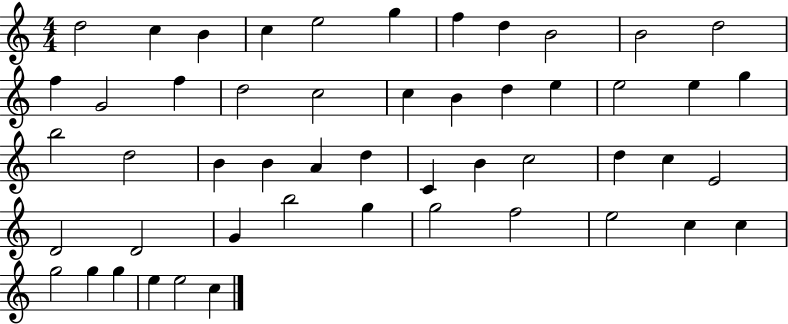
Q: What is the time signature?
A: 4/4